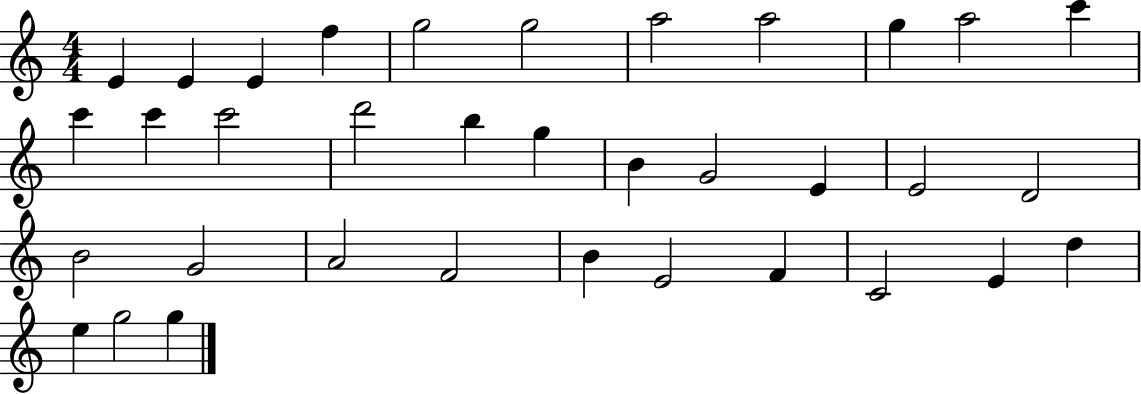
E4/q E4/q E4/q F5/q G5/h G5/h A5/h A5/h G5/q A5/h C6/q C6/q C6/q C6/h D6/h B5/q G5/q B4/q G4/h E4/q E4/h D4/h B4/h G4/h A4/h F4/h B4/q E4/h F4/q C4/h E4/q D5/q E5/q G5/h G5/q